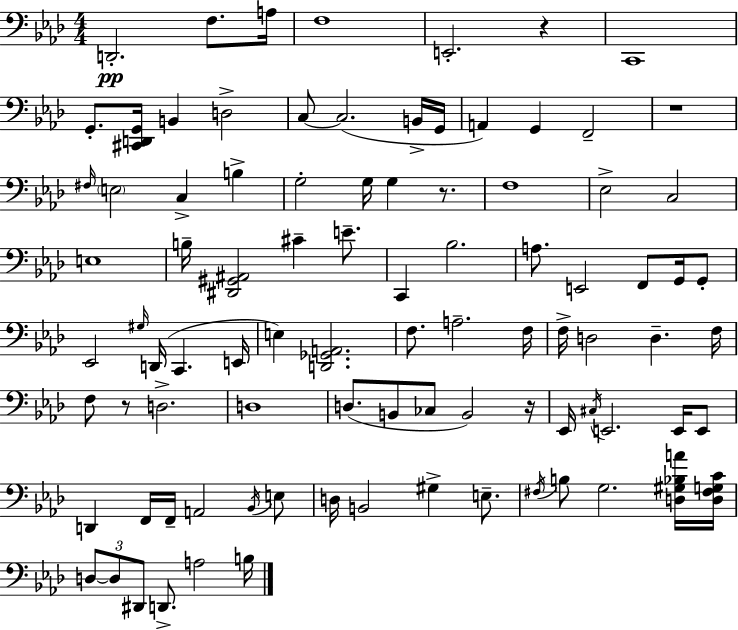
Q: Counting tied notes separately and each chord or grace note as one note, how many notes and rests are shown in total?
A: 91